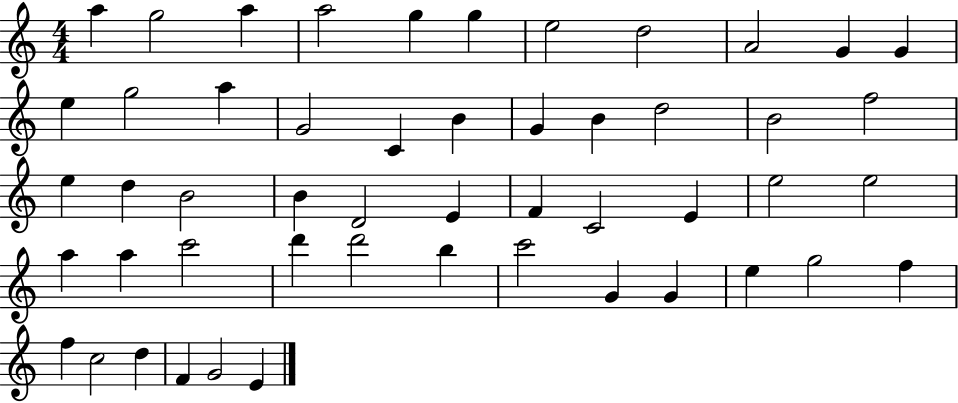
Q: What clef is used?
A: treble